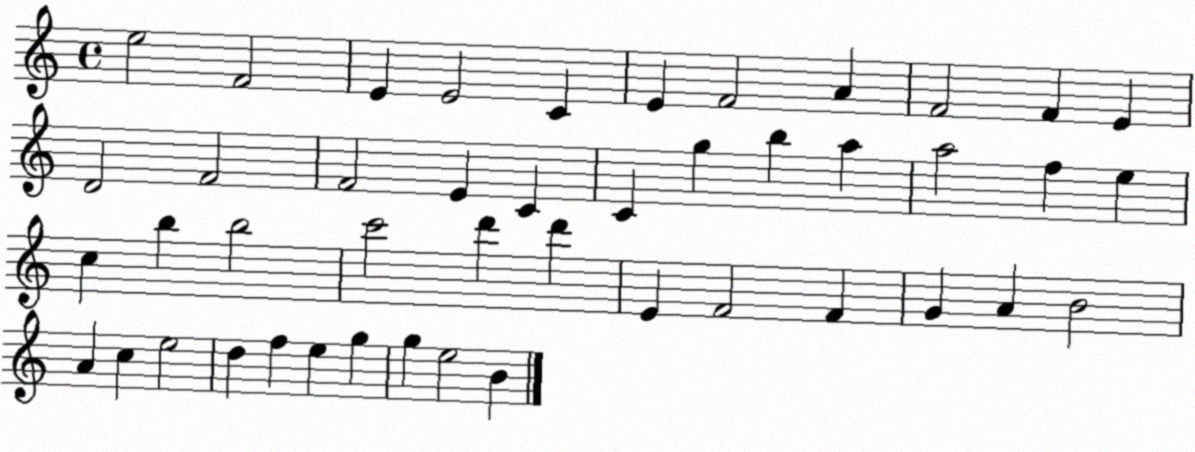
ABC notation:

X:1
T:
M:C
L:1/8
K:C
e4 F4 | E2 E4 C2 | E2 F4 A2 | F4 F2 E2 |
D4 F4 | F4 E2 C2 | C2 g2 b2 a2 | a4 f2 e2 |
c2 b2 b4 | c'4 d'2 d'2 | E2 F4 F2 | G2 A2 B4 |
A2 c2 e4 | d2 f2 e2 g2 | g2 e4 B2 |]